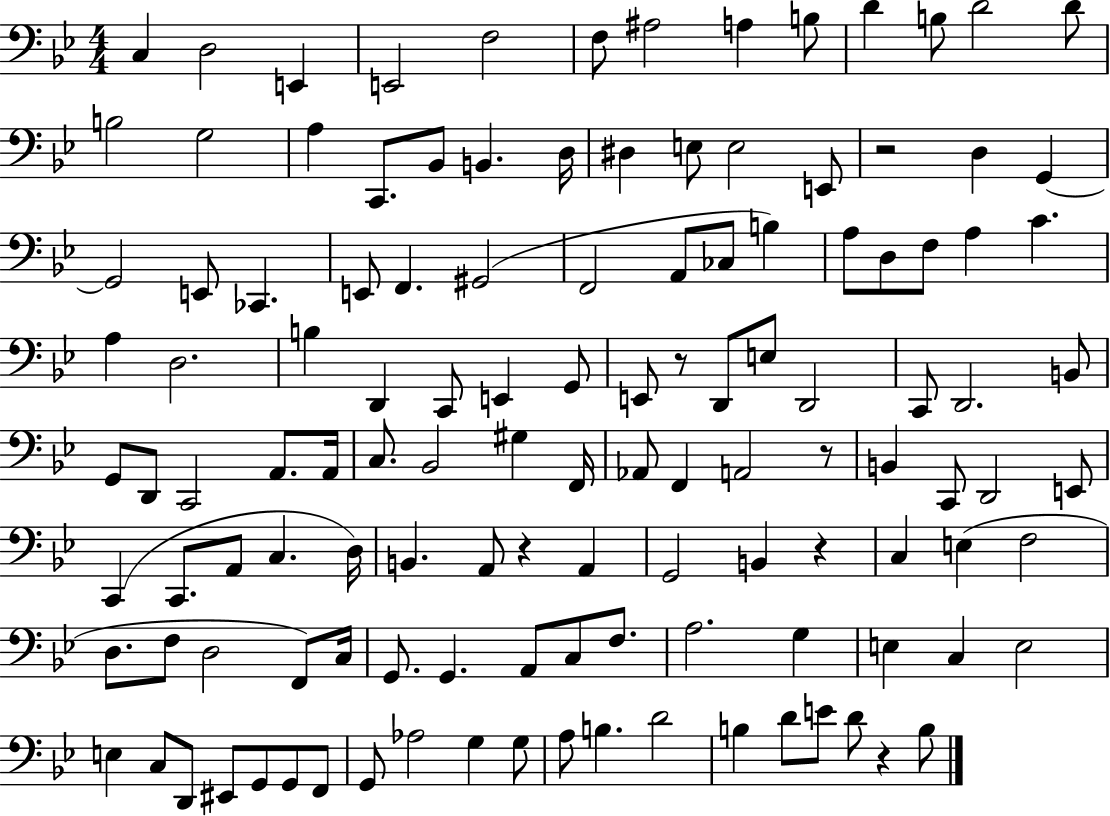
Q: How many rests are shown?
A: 6